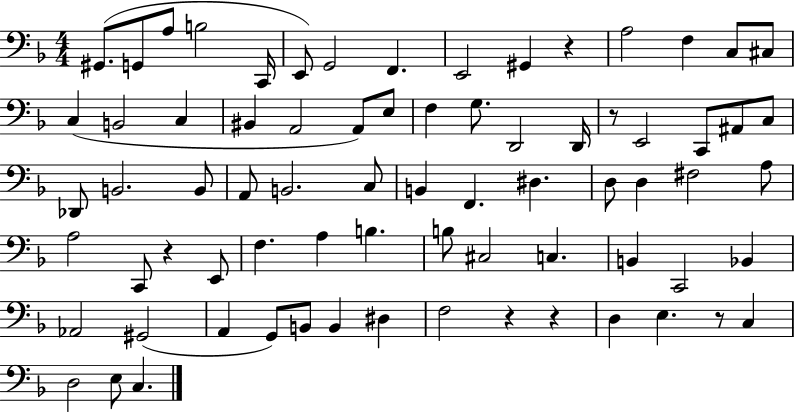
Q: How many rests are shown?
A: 6